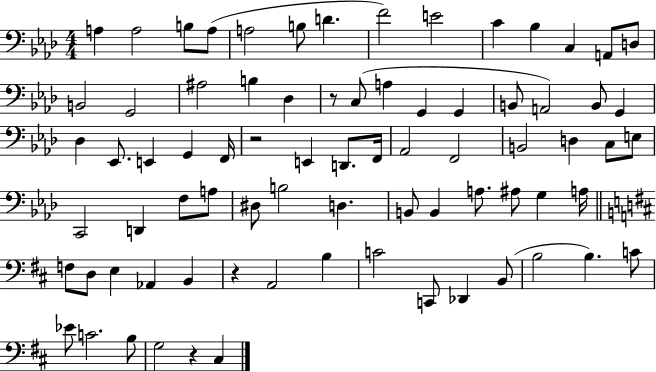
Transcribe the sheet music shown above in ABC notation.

X:1
T:
M:4/4
L:1/8
K:Ab clef=bass
=A,2 =A,4 =B, (=A, | =A,4 =B, =D3 | F4) =E4 | C2 B,2 C,2 =A,, =D, |
=B,,4 G,,4 | ^A,4 =B,2 D,2 | z (C, =A,2 G,,2 G,,2 | =B,, =A,,4) =B,, G,,2 |
D,2 E,,3/2 =E,,2 G,,2 F,,/2 | z4 =E,,2 =D,,3/2 F,,/2 | A,,4 F,,4 | =B,,4 =D,2 C, =E, |
C,,4 =D,,2 F, =A, | ^D, =B,4 =D,3 | =B,, =B,,2 =A,3/2 ^A, G,2 =A,/2 ||
K:Bm clef=bass
=F, D, E,2 _A,,2 B,,2 | z2 A,,4 B,2 | =C4 =C,, _D,,2 (B,, | B,4 B,3) =C |
_E =C6 B, | G,4 z2 C,2 |]